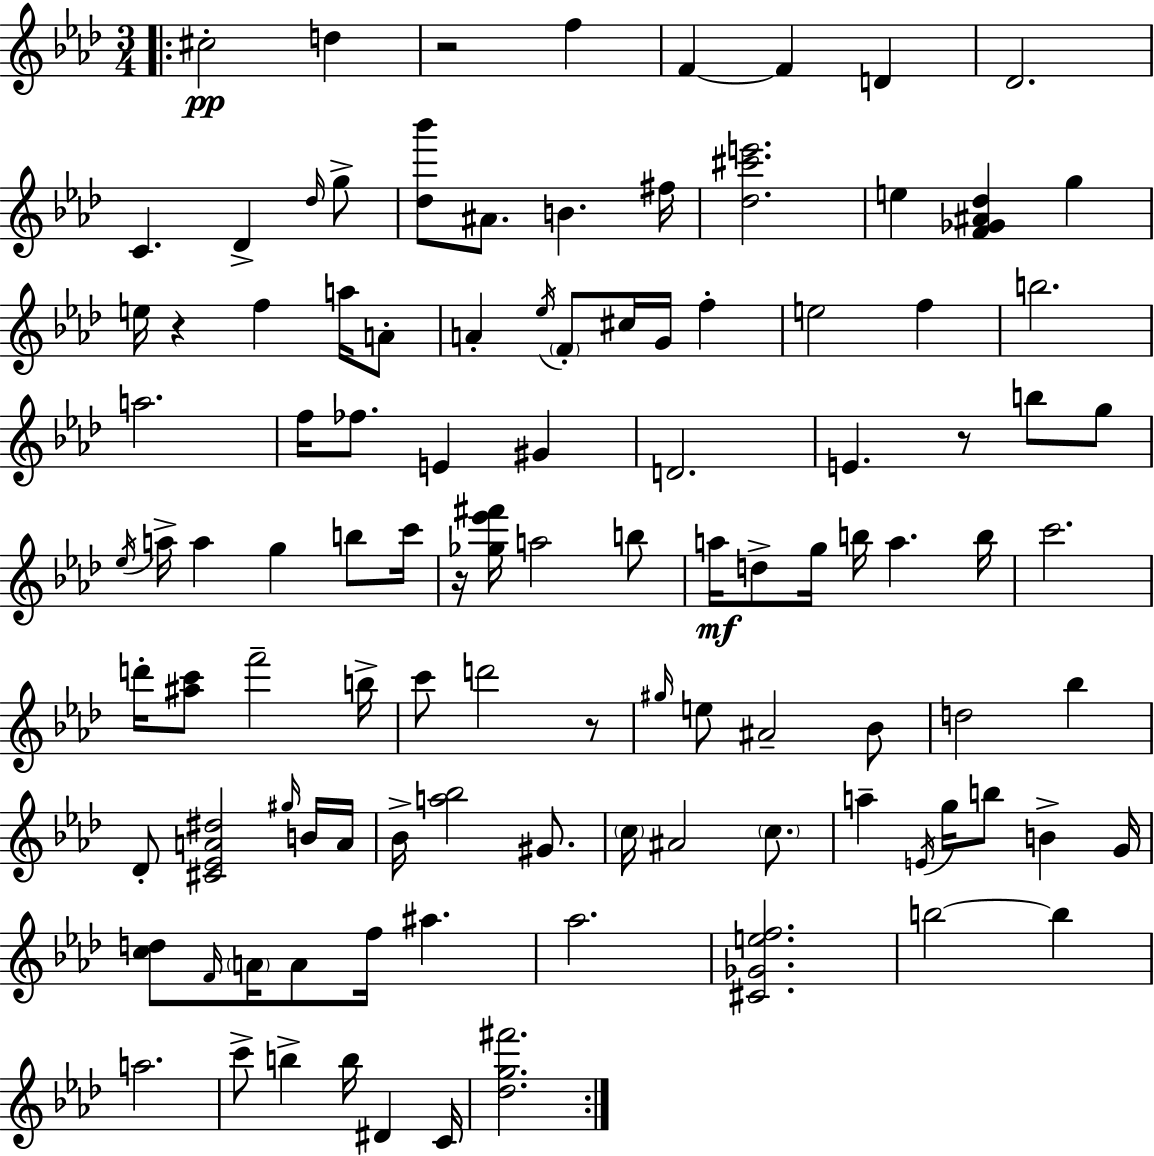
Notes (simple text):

C#5/h D5/q R/h F5/q F4/q F4/q D4/q Db4/h. C4/q. Db4/q {Db5/s} G5/e [Db5,Bb6]/e A#4/e. B4/q. F#5/s [Db5,C#6,E6]/h. E5/q [F4,Gb4,A#4,Db5]/q G5/q E5/s R/q F5/q A5/s A4/e A4/q {Eb5/s} F4/e C#5/s G4/s F5/q E5/h F5/q B5/h. A5/h. F5/s Fb5/e. E4/q G#4/q D4/h. E4/q. R/e B5/e G5/e {Eb5/s} A5/s A5/q G5/q B5/e C6/s R/s [Gb5,Eb6,F#6]/s A5/h B5/e A5/s D5/e G5/s B5/s A5/q. B5/s C6/h. D6/s [A#5,C6]/e F6/h B5/s C6/e D6/h R/e {G#5/s} E5/e A#4/h Bb4/e D5/h Bb5/q Db4/e [C#4,Eb4,A4,D#5]/h {G#5/s} B4/s A4/s Bb4/s [A5,Bb5]/h G#4/e. C5/s A#4/h C5/e. A5/q {E4/s} G5/s B5/e B4/q G4/s [C5,D5]/e {F4/s} A4/s A4/e F5/s A#5/q. Ab5/h. [C#4,Gb4,E5,F5]/h. B5/h B5/q A5/h. C6/e B5/q B5/s D#4/q C4/s [Db5,G5,F#6]/h.